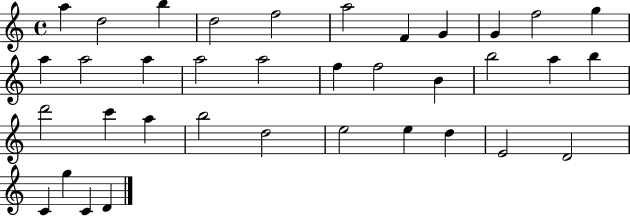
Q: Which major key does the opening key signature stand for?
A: C major